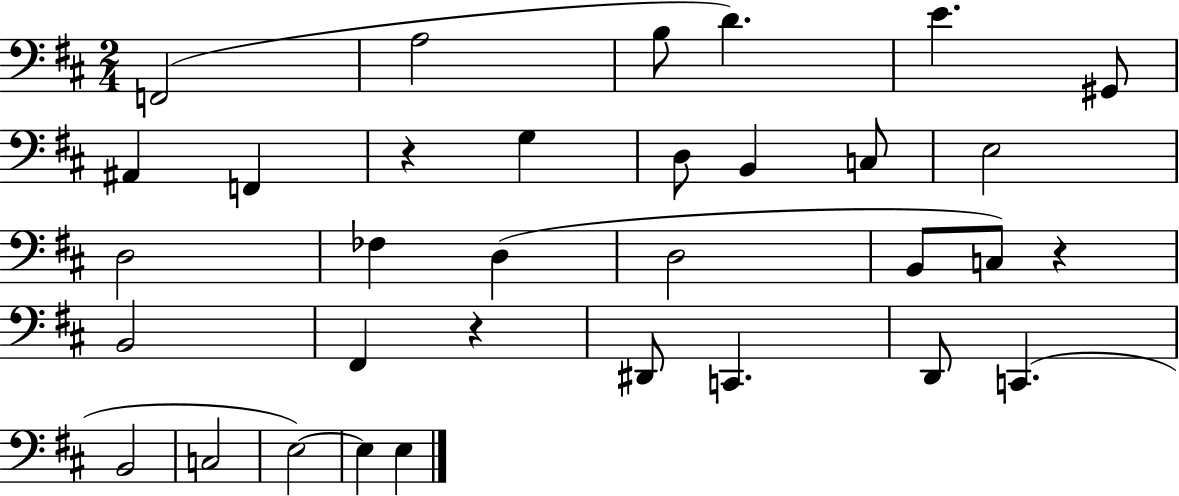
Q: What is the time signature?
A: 2/4